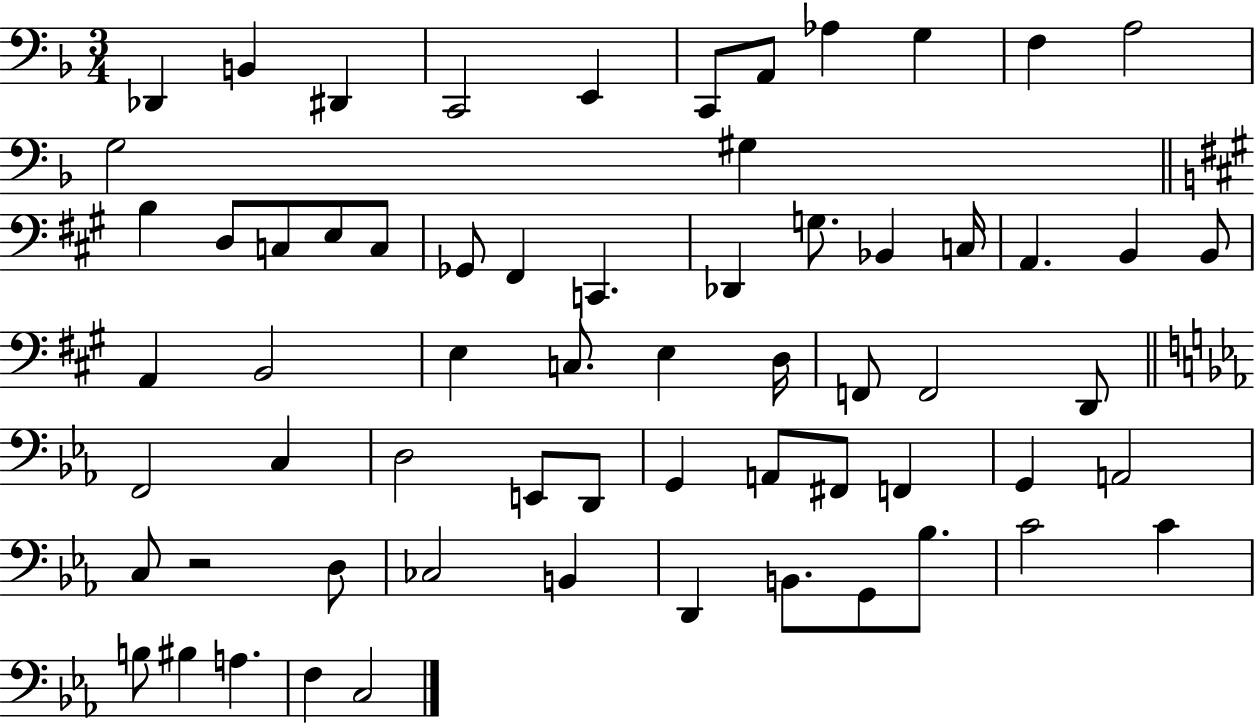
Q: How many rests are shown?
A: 1